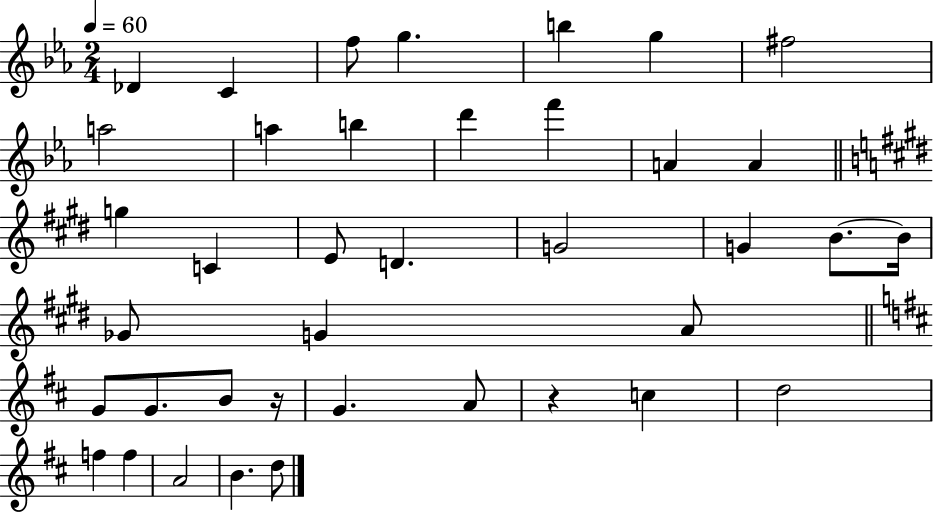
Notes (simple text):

Db4/q C4/q F5/e G5/q. B5/q G5/q F#5/h A5/h A5/q B5/q D6/q F6/q A4/q A4/q G5/q C4/q E4/e D4/q. G4/h G4/q B4/e. B4/s Gb4/e G4/q A4/e G4/e G4/e. B4/e R/s G4/q. A4/e R/q C5/q D5/h F5/q F5/q A4/h B4/q. D5/e